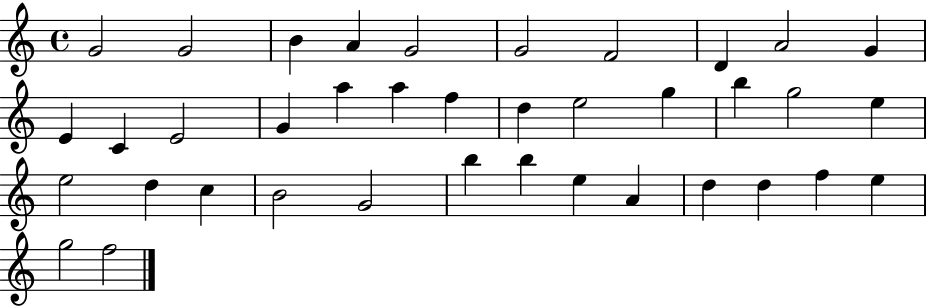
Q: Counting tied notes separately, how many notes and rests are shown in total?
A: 38